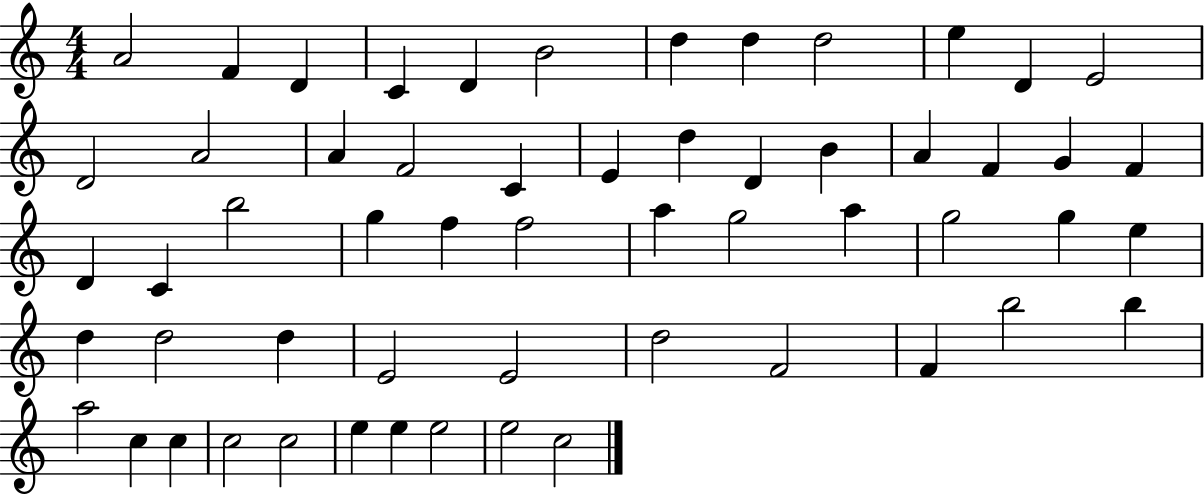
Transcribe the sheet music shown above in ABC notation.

X:1
T:
M:4/4
L:1/8
K:C
A4 F2 D2 | C2 D2 B4 | d2 d2 d4 | e2 D2 E4 |
D4 A4 | A2 F4 C2 | E2 d2 D2 B2 | A2 F2 G2 F2 |
D2 C2 b4 | g2 f2 f4 | a2 g4 a2 | g4 g2 e2 |
d2 d4 d2 | E4 E4 | d4 F4 | F2 b4 b2 |
a4 c2 c2 | c4 c4 | e2 e2 e4 | e4 c4 |]